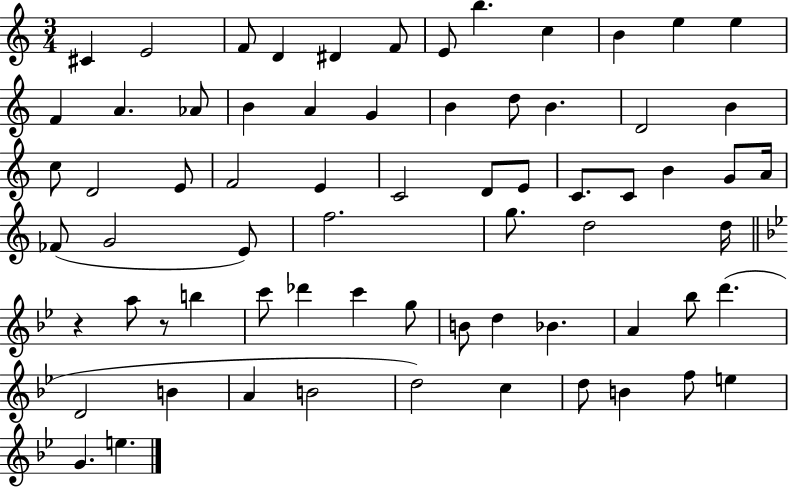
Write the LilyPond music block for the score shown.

{
  \clef treble
  \numericTimeSignature
  \time 3/4
  \key c \major
  cis'4 e'2 | f'8 d'4 dis'4 f'8 | e'8 b''4. c''4 | b'4 e''4 e''4 | \break f'4 a'4. aes'8 | b'4 a'4 g'4 | b'4 d''8 b'4. | d'2 b'4 | \break c''8 d'2 e'8 | f'2 e'4 | c'2 d'8 e'8 | c'8. c'8 b'4 g'8 a'16 | \break fes'8( g'2 e'8) | f''2. | g''8. d''2 d''16 | \bar "||" \break \key g \minor r4 a''8 r8 b''4 | c'''8 des'''4 c'''4 g''8 | b'8 d''4 bes'4. | a'4 bes''8 d'''4.( | \break d'2 b'4 | a'4 b'2 | d''2) c''4 | d''8 b'4 f''8 e''4 | \break g'4. e''4. | \bar "|."
}